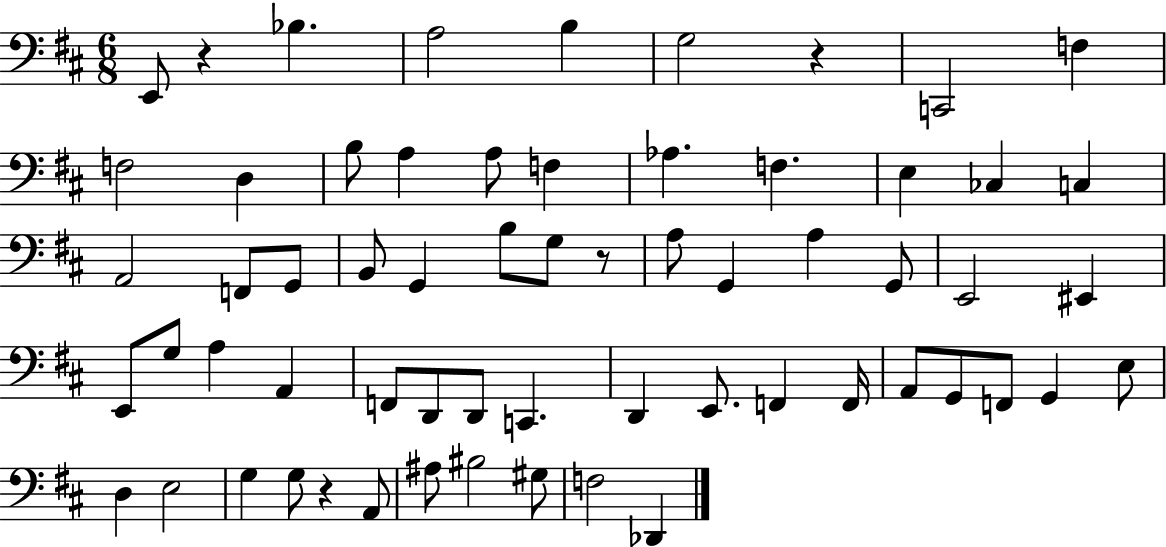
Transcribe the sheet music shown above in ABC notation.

X:1
T:
M:6/8
L:1/8
K:D clef=bass
E,, z2 _B,3 | A,4 B,2 | G,4 z2 | =C,,4 =F,2 |
=F,4 D,2 | B, A,2 A, =F,2 | _A,3 =F,3 | E,2 _C,2 =C,2 |
A,,4 =F,, G,, | B,, G,,2 B, G, z | A, G,,2 A,2 G,, | E,,4 ^E,,2 |
E,, G, A,2 A,,2 | =F,, D,, D,, =C,,3 | D,,2 E,,3/2 =F,,2 =F,,/2 | A,, G,, =F,, G,,2 E, |
D,2 E,4 | G,2 G, z2 A,, | ^A, ^B,4 ^G, | =F,4 _D,,2 |]